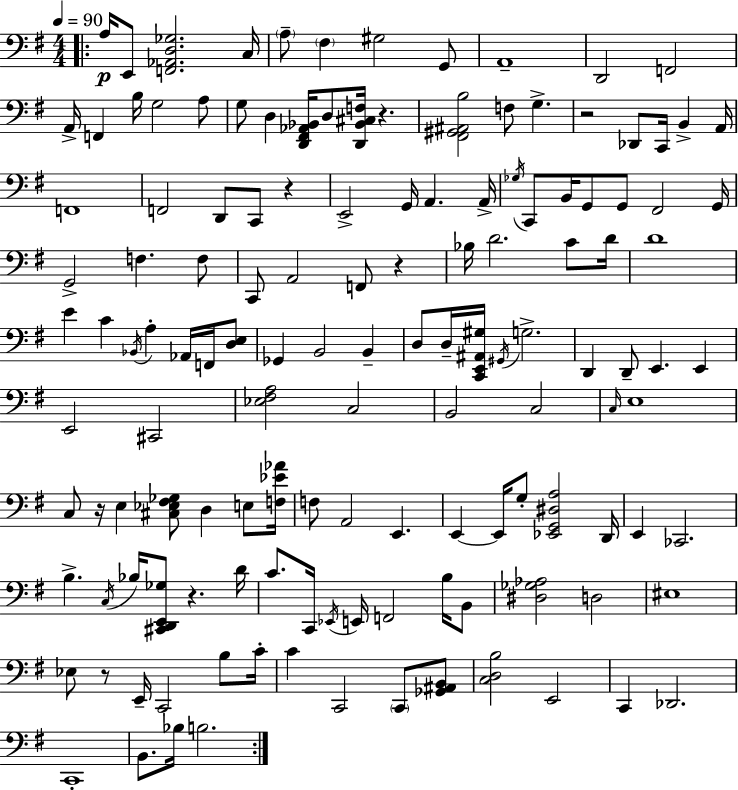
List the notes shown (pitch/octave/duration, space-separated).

A3/s E2/e [F2,Ab2,D3,Gb3]/h. C3/s A3/e F#3/q G#3/h G2/e A2/w D2/h F2/h A2/s F2/q B3/s G3/h A3/e G3/e D3/q [D2,F#2,Ab2,Bb2]/s D3/e [D2,Bb2,C#3,F3]/s R/q. [F#2,G#2,A#2,B3]/h F3/e G3/q. R/h Db2/e C2/s B2/q A2/s F2/w F2/h D2/e C2/e R/q E2/h G2/s A2/q. A2/s {Gb3/s} C2/e B2/s G2/e G2/e F#2/h G2/s G2/h F3/q. F3/e C2/e A2/h F2/e R/q Bb3/s D4/h. C4/e D4/s D4/w E4/q C4/q {Bb2/s} A3/q Ab2/s F2/s [D3,E3]/e Gb2/q B2/h B2/q D3/e D3/s [C2,E2,A#2,G#3]/s {G#2/s} G3/h. D2/q D2/e E2/q. E2/q E2/h C#2/h [Eb3,F#3,A3]/h C3/h B2/h C3/h {C3/s} E3/w C3/e R/s E3/q [C#3,Eb3,F#3,Gb3]/e D3/q E3/e [F3,Eb4,Ab4]/s F3/e A2/h E2/q. E2/q E2/s G3/e [Eb2,G2,D#3,A3]/h D2/s E2/q Cb2/h. B3/q. {C3/s} Bb3/s [C#2,D2,E2,Gb3]/e R/q. D4/s C4/e. C2/s {Eb2/s} E2/s F2/h B3/s B2/e [D#3,Gb3,Ab3]/h D3/h E#3/w Eb3/e R/e E2/s C2/h B3/e C4/s C4/q C2/h C2/e [Gb2,A#2,B2]/e [C3,D3,B3]/h E2/h C2/q Db2/h. C2/w B2/e. Bb3/s B3/h.